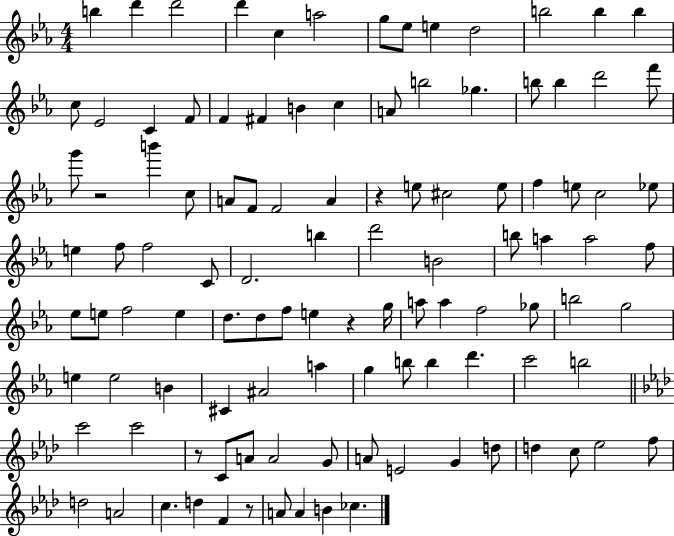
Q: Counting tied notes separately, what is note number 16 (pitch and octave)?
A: C4